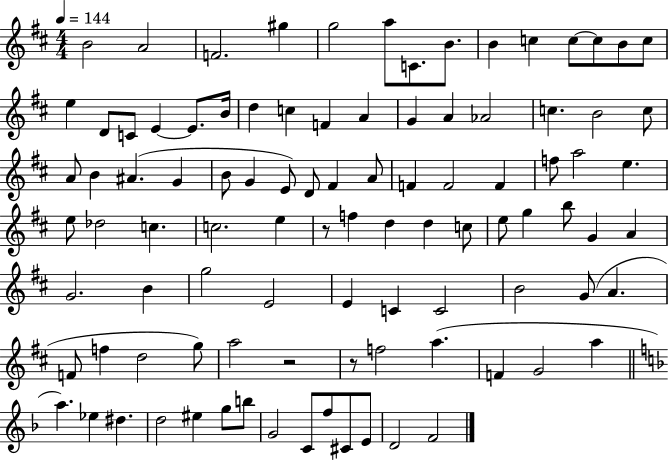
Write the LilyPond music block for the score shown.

{
  \clef treble
  \numericTimeSignature
  \time 4/4
  \key d \major
  \tempo 4 = 144
  b'2 a'2 | f'2. gis''4 | g''2 a''8 c'8. b'8. | b'4 c''4 c''8~ c''8 b'8 c''8 | \break e''4 d'8 c'8 e'4~ e'8. b'16 | d''4 c''4 f'4 a'4 | g'4 a'4 aes'2 | c''4. b'2 c''8 | \break a'8 b'4 ais'4.( g'4 | b'8 g'4 e'8) d'8 fis'4 a'8 | f'4 f'2 f'4 | f''8 a''2 e''4. | \break e''8 des''2 c''4. | c''2. e''4 | r8 f''4 d''4 d''4 c''8 | e''8 g''4 b''8 g'4 a'4 | \break g'2. b'4 | g''2 e'2 | e'4 c'4 c'2 | b'2 g'8( a'4. | \break f'8 f''4 d''2 g''8) | a''2 r2 | r8 f''2 a''4.( | f'4 g'2 a''4 | \break \bar "||" \break \key f \major a''4.) ees''4 dis''4. | d''2 eis''4 g''8 b''8 | g'2 c'8 f''8 cis'8 e'8 | d'2 f'2 | \break \bar "|."
}